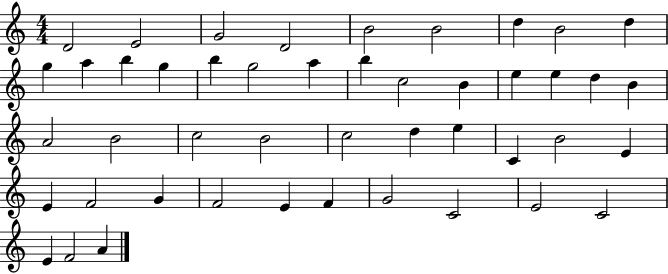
X:1
T:
M:4/4
L:1/8
K:C
D4 E4 | G4 D4 | B4 B4 | d2 B4 d2 |
g2 a2 b2 g2 | b2 g4 a2 | b2 c4 B2 | e2 e2 d2 B2 |
A4 B4 | c4 B4 | c4 d2 e2 | C2 B4 E2 |
E2 F4 G2 | F4 E2 F2 | G4 C4 | E4 C4 |
E2 F4 A2 |]